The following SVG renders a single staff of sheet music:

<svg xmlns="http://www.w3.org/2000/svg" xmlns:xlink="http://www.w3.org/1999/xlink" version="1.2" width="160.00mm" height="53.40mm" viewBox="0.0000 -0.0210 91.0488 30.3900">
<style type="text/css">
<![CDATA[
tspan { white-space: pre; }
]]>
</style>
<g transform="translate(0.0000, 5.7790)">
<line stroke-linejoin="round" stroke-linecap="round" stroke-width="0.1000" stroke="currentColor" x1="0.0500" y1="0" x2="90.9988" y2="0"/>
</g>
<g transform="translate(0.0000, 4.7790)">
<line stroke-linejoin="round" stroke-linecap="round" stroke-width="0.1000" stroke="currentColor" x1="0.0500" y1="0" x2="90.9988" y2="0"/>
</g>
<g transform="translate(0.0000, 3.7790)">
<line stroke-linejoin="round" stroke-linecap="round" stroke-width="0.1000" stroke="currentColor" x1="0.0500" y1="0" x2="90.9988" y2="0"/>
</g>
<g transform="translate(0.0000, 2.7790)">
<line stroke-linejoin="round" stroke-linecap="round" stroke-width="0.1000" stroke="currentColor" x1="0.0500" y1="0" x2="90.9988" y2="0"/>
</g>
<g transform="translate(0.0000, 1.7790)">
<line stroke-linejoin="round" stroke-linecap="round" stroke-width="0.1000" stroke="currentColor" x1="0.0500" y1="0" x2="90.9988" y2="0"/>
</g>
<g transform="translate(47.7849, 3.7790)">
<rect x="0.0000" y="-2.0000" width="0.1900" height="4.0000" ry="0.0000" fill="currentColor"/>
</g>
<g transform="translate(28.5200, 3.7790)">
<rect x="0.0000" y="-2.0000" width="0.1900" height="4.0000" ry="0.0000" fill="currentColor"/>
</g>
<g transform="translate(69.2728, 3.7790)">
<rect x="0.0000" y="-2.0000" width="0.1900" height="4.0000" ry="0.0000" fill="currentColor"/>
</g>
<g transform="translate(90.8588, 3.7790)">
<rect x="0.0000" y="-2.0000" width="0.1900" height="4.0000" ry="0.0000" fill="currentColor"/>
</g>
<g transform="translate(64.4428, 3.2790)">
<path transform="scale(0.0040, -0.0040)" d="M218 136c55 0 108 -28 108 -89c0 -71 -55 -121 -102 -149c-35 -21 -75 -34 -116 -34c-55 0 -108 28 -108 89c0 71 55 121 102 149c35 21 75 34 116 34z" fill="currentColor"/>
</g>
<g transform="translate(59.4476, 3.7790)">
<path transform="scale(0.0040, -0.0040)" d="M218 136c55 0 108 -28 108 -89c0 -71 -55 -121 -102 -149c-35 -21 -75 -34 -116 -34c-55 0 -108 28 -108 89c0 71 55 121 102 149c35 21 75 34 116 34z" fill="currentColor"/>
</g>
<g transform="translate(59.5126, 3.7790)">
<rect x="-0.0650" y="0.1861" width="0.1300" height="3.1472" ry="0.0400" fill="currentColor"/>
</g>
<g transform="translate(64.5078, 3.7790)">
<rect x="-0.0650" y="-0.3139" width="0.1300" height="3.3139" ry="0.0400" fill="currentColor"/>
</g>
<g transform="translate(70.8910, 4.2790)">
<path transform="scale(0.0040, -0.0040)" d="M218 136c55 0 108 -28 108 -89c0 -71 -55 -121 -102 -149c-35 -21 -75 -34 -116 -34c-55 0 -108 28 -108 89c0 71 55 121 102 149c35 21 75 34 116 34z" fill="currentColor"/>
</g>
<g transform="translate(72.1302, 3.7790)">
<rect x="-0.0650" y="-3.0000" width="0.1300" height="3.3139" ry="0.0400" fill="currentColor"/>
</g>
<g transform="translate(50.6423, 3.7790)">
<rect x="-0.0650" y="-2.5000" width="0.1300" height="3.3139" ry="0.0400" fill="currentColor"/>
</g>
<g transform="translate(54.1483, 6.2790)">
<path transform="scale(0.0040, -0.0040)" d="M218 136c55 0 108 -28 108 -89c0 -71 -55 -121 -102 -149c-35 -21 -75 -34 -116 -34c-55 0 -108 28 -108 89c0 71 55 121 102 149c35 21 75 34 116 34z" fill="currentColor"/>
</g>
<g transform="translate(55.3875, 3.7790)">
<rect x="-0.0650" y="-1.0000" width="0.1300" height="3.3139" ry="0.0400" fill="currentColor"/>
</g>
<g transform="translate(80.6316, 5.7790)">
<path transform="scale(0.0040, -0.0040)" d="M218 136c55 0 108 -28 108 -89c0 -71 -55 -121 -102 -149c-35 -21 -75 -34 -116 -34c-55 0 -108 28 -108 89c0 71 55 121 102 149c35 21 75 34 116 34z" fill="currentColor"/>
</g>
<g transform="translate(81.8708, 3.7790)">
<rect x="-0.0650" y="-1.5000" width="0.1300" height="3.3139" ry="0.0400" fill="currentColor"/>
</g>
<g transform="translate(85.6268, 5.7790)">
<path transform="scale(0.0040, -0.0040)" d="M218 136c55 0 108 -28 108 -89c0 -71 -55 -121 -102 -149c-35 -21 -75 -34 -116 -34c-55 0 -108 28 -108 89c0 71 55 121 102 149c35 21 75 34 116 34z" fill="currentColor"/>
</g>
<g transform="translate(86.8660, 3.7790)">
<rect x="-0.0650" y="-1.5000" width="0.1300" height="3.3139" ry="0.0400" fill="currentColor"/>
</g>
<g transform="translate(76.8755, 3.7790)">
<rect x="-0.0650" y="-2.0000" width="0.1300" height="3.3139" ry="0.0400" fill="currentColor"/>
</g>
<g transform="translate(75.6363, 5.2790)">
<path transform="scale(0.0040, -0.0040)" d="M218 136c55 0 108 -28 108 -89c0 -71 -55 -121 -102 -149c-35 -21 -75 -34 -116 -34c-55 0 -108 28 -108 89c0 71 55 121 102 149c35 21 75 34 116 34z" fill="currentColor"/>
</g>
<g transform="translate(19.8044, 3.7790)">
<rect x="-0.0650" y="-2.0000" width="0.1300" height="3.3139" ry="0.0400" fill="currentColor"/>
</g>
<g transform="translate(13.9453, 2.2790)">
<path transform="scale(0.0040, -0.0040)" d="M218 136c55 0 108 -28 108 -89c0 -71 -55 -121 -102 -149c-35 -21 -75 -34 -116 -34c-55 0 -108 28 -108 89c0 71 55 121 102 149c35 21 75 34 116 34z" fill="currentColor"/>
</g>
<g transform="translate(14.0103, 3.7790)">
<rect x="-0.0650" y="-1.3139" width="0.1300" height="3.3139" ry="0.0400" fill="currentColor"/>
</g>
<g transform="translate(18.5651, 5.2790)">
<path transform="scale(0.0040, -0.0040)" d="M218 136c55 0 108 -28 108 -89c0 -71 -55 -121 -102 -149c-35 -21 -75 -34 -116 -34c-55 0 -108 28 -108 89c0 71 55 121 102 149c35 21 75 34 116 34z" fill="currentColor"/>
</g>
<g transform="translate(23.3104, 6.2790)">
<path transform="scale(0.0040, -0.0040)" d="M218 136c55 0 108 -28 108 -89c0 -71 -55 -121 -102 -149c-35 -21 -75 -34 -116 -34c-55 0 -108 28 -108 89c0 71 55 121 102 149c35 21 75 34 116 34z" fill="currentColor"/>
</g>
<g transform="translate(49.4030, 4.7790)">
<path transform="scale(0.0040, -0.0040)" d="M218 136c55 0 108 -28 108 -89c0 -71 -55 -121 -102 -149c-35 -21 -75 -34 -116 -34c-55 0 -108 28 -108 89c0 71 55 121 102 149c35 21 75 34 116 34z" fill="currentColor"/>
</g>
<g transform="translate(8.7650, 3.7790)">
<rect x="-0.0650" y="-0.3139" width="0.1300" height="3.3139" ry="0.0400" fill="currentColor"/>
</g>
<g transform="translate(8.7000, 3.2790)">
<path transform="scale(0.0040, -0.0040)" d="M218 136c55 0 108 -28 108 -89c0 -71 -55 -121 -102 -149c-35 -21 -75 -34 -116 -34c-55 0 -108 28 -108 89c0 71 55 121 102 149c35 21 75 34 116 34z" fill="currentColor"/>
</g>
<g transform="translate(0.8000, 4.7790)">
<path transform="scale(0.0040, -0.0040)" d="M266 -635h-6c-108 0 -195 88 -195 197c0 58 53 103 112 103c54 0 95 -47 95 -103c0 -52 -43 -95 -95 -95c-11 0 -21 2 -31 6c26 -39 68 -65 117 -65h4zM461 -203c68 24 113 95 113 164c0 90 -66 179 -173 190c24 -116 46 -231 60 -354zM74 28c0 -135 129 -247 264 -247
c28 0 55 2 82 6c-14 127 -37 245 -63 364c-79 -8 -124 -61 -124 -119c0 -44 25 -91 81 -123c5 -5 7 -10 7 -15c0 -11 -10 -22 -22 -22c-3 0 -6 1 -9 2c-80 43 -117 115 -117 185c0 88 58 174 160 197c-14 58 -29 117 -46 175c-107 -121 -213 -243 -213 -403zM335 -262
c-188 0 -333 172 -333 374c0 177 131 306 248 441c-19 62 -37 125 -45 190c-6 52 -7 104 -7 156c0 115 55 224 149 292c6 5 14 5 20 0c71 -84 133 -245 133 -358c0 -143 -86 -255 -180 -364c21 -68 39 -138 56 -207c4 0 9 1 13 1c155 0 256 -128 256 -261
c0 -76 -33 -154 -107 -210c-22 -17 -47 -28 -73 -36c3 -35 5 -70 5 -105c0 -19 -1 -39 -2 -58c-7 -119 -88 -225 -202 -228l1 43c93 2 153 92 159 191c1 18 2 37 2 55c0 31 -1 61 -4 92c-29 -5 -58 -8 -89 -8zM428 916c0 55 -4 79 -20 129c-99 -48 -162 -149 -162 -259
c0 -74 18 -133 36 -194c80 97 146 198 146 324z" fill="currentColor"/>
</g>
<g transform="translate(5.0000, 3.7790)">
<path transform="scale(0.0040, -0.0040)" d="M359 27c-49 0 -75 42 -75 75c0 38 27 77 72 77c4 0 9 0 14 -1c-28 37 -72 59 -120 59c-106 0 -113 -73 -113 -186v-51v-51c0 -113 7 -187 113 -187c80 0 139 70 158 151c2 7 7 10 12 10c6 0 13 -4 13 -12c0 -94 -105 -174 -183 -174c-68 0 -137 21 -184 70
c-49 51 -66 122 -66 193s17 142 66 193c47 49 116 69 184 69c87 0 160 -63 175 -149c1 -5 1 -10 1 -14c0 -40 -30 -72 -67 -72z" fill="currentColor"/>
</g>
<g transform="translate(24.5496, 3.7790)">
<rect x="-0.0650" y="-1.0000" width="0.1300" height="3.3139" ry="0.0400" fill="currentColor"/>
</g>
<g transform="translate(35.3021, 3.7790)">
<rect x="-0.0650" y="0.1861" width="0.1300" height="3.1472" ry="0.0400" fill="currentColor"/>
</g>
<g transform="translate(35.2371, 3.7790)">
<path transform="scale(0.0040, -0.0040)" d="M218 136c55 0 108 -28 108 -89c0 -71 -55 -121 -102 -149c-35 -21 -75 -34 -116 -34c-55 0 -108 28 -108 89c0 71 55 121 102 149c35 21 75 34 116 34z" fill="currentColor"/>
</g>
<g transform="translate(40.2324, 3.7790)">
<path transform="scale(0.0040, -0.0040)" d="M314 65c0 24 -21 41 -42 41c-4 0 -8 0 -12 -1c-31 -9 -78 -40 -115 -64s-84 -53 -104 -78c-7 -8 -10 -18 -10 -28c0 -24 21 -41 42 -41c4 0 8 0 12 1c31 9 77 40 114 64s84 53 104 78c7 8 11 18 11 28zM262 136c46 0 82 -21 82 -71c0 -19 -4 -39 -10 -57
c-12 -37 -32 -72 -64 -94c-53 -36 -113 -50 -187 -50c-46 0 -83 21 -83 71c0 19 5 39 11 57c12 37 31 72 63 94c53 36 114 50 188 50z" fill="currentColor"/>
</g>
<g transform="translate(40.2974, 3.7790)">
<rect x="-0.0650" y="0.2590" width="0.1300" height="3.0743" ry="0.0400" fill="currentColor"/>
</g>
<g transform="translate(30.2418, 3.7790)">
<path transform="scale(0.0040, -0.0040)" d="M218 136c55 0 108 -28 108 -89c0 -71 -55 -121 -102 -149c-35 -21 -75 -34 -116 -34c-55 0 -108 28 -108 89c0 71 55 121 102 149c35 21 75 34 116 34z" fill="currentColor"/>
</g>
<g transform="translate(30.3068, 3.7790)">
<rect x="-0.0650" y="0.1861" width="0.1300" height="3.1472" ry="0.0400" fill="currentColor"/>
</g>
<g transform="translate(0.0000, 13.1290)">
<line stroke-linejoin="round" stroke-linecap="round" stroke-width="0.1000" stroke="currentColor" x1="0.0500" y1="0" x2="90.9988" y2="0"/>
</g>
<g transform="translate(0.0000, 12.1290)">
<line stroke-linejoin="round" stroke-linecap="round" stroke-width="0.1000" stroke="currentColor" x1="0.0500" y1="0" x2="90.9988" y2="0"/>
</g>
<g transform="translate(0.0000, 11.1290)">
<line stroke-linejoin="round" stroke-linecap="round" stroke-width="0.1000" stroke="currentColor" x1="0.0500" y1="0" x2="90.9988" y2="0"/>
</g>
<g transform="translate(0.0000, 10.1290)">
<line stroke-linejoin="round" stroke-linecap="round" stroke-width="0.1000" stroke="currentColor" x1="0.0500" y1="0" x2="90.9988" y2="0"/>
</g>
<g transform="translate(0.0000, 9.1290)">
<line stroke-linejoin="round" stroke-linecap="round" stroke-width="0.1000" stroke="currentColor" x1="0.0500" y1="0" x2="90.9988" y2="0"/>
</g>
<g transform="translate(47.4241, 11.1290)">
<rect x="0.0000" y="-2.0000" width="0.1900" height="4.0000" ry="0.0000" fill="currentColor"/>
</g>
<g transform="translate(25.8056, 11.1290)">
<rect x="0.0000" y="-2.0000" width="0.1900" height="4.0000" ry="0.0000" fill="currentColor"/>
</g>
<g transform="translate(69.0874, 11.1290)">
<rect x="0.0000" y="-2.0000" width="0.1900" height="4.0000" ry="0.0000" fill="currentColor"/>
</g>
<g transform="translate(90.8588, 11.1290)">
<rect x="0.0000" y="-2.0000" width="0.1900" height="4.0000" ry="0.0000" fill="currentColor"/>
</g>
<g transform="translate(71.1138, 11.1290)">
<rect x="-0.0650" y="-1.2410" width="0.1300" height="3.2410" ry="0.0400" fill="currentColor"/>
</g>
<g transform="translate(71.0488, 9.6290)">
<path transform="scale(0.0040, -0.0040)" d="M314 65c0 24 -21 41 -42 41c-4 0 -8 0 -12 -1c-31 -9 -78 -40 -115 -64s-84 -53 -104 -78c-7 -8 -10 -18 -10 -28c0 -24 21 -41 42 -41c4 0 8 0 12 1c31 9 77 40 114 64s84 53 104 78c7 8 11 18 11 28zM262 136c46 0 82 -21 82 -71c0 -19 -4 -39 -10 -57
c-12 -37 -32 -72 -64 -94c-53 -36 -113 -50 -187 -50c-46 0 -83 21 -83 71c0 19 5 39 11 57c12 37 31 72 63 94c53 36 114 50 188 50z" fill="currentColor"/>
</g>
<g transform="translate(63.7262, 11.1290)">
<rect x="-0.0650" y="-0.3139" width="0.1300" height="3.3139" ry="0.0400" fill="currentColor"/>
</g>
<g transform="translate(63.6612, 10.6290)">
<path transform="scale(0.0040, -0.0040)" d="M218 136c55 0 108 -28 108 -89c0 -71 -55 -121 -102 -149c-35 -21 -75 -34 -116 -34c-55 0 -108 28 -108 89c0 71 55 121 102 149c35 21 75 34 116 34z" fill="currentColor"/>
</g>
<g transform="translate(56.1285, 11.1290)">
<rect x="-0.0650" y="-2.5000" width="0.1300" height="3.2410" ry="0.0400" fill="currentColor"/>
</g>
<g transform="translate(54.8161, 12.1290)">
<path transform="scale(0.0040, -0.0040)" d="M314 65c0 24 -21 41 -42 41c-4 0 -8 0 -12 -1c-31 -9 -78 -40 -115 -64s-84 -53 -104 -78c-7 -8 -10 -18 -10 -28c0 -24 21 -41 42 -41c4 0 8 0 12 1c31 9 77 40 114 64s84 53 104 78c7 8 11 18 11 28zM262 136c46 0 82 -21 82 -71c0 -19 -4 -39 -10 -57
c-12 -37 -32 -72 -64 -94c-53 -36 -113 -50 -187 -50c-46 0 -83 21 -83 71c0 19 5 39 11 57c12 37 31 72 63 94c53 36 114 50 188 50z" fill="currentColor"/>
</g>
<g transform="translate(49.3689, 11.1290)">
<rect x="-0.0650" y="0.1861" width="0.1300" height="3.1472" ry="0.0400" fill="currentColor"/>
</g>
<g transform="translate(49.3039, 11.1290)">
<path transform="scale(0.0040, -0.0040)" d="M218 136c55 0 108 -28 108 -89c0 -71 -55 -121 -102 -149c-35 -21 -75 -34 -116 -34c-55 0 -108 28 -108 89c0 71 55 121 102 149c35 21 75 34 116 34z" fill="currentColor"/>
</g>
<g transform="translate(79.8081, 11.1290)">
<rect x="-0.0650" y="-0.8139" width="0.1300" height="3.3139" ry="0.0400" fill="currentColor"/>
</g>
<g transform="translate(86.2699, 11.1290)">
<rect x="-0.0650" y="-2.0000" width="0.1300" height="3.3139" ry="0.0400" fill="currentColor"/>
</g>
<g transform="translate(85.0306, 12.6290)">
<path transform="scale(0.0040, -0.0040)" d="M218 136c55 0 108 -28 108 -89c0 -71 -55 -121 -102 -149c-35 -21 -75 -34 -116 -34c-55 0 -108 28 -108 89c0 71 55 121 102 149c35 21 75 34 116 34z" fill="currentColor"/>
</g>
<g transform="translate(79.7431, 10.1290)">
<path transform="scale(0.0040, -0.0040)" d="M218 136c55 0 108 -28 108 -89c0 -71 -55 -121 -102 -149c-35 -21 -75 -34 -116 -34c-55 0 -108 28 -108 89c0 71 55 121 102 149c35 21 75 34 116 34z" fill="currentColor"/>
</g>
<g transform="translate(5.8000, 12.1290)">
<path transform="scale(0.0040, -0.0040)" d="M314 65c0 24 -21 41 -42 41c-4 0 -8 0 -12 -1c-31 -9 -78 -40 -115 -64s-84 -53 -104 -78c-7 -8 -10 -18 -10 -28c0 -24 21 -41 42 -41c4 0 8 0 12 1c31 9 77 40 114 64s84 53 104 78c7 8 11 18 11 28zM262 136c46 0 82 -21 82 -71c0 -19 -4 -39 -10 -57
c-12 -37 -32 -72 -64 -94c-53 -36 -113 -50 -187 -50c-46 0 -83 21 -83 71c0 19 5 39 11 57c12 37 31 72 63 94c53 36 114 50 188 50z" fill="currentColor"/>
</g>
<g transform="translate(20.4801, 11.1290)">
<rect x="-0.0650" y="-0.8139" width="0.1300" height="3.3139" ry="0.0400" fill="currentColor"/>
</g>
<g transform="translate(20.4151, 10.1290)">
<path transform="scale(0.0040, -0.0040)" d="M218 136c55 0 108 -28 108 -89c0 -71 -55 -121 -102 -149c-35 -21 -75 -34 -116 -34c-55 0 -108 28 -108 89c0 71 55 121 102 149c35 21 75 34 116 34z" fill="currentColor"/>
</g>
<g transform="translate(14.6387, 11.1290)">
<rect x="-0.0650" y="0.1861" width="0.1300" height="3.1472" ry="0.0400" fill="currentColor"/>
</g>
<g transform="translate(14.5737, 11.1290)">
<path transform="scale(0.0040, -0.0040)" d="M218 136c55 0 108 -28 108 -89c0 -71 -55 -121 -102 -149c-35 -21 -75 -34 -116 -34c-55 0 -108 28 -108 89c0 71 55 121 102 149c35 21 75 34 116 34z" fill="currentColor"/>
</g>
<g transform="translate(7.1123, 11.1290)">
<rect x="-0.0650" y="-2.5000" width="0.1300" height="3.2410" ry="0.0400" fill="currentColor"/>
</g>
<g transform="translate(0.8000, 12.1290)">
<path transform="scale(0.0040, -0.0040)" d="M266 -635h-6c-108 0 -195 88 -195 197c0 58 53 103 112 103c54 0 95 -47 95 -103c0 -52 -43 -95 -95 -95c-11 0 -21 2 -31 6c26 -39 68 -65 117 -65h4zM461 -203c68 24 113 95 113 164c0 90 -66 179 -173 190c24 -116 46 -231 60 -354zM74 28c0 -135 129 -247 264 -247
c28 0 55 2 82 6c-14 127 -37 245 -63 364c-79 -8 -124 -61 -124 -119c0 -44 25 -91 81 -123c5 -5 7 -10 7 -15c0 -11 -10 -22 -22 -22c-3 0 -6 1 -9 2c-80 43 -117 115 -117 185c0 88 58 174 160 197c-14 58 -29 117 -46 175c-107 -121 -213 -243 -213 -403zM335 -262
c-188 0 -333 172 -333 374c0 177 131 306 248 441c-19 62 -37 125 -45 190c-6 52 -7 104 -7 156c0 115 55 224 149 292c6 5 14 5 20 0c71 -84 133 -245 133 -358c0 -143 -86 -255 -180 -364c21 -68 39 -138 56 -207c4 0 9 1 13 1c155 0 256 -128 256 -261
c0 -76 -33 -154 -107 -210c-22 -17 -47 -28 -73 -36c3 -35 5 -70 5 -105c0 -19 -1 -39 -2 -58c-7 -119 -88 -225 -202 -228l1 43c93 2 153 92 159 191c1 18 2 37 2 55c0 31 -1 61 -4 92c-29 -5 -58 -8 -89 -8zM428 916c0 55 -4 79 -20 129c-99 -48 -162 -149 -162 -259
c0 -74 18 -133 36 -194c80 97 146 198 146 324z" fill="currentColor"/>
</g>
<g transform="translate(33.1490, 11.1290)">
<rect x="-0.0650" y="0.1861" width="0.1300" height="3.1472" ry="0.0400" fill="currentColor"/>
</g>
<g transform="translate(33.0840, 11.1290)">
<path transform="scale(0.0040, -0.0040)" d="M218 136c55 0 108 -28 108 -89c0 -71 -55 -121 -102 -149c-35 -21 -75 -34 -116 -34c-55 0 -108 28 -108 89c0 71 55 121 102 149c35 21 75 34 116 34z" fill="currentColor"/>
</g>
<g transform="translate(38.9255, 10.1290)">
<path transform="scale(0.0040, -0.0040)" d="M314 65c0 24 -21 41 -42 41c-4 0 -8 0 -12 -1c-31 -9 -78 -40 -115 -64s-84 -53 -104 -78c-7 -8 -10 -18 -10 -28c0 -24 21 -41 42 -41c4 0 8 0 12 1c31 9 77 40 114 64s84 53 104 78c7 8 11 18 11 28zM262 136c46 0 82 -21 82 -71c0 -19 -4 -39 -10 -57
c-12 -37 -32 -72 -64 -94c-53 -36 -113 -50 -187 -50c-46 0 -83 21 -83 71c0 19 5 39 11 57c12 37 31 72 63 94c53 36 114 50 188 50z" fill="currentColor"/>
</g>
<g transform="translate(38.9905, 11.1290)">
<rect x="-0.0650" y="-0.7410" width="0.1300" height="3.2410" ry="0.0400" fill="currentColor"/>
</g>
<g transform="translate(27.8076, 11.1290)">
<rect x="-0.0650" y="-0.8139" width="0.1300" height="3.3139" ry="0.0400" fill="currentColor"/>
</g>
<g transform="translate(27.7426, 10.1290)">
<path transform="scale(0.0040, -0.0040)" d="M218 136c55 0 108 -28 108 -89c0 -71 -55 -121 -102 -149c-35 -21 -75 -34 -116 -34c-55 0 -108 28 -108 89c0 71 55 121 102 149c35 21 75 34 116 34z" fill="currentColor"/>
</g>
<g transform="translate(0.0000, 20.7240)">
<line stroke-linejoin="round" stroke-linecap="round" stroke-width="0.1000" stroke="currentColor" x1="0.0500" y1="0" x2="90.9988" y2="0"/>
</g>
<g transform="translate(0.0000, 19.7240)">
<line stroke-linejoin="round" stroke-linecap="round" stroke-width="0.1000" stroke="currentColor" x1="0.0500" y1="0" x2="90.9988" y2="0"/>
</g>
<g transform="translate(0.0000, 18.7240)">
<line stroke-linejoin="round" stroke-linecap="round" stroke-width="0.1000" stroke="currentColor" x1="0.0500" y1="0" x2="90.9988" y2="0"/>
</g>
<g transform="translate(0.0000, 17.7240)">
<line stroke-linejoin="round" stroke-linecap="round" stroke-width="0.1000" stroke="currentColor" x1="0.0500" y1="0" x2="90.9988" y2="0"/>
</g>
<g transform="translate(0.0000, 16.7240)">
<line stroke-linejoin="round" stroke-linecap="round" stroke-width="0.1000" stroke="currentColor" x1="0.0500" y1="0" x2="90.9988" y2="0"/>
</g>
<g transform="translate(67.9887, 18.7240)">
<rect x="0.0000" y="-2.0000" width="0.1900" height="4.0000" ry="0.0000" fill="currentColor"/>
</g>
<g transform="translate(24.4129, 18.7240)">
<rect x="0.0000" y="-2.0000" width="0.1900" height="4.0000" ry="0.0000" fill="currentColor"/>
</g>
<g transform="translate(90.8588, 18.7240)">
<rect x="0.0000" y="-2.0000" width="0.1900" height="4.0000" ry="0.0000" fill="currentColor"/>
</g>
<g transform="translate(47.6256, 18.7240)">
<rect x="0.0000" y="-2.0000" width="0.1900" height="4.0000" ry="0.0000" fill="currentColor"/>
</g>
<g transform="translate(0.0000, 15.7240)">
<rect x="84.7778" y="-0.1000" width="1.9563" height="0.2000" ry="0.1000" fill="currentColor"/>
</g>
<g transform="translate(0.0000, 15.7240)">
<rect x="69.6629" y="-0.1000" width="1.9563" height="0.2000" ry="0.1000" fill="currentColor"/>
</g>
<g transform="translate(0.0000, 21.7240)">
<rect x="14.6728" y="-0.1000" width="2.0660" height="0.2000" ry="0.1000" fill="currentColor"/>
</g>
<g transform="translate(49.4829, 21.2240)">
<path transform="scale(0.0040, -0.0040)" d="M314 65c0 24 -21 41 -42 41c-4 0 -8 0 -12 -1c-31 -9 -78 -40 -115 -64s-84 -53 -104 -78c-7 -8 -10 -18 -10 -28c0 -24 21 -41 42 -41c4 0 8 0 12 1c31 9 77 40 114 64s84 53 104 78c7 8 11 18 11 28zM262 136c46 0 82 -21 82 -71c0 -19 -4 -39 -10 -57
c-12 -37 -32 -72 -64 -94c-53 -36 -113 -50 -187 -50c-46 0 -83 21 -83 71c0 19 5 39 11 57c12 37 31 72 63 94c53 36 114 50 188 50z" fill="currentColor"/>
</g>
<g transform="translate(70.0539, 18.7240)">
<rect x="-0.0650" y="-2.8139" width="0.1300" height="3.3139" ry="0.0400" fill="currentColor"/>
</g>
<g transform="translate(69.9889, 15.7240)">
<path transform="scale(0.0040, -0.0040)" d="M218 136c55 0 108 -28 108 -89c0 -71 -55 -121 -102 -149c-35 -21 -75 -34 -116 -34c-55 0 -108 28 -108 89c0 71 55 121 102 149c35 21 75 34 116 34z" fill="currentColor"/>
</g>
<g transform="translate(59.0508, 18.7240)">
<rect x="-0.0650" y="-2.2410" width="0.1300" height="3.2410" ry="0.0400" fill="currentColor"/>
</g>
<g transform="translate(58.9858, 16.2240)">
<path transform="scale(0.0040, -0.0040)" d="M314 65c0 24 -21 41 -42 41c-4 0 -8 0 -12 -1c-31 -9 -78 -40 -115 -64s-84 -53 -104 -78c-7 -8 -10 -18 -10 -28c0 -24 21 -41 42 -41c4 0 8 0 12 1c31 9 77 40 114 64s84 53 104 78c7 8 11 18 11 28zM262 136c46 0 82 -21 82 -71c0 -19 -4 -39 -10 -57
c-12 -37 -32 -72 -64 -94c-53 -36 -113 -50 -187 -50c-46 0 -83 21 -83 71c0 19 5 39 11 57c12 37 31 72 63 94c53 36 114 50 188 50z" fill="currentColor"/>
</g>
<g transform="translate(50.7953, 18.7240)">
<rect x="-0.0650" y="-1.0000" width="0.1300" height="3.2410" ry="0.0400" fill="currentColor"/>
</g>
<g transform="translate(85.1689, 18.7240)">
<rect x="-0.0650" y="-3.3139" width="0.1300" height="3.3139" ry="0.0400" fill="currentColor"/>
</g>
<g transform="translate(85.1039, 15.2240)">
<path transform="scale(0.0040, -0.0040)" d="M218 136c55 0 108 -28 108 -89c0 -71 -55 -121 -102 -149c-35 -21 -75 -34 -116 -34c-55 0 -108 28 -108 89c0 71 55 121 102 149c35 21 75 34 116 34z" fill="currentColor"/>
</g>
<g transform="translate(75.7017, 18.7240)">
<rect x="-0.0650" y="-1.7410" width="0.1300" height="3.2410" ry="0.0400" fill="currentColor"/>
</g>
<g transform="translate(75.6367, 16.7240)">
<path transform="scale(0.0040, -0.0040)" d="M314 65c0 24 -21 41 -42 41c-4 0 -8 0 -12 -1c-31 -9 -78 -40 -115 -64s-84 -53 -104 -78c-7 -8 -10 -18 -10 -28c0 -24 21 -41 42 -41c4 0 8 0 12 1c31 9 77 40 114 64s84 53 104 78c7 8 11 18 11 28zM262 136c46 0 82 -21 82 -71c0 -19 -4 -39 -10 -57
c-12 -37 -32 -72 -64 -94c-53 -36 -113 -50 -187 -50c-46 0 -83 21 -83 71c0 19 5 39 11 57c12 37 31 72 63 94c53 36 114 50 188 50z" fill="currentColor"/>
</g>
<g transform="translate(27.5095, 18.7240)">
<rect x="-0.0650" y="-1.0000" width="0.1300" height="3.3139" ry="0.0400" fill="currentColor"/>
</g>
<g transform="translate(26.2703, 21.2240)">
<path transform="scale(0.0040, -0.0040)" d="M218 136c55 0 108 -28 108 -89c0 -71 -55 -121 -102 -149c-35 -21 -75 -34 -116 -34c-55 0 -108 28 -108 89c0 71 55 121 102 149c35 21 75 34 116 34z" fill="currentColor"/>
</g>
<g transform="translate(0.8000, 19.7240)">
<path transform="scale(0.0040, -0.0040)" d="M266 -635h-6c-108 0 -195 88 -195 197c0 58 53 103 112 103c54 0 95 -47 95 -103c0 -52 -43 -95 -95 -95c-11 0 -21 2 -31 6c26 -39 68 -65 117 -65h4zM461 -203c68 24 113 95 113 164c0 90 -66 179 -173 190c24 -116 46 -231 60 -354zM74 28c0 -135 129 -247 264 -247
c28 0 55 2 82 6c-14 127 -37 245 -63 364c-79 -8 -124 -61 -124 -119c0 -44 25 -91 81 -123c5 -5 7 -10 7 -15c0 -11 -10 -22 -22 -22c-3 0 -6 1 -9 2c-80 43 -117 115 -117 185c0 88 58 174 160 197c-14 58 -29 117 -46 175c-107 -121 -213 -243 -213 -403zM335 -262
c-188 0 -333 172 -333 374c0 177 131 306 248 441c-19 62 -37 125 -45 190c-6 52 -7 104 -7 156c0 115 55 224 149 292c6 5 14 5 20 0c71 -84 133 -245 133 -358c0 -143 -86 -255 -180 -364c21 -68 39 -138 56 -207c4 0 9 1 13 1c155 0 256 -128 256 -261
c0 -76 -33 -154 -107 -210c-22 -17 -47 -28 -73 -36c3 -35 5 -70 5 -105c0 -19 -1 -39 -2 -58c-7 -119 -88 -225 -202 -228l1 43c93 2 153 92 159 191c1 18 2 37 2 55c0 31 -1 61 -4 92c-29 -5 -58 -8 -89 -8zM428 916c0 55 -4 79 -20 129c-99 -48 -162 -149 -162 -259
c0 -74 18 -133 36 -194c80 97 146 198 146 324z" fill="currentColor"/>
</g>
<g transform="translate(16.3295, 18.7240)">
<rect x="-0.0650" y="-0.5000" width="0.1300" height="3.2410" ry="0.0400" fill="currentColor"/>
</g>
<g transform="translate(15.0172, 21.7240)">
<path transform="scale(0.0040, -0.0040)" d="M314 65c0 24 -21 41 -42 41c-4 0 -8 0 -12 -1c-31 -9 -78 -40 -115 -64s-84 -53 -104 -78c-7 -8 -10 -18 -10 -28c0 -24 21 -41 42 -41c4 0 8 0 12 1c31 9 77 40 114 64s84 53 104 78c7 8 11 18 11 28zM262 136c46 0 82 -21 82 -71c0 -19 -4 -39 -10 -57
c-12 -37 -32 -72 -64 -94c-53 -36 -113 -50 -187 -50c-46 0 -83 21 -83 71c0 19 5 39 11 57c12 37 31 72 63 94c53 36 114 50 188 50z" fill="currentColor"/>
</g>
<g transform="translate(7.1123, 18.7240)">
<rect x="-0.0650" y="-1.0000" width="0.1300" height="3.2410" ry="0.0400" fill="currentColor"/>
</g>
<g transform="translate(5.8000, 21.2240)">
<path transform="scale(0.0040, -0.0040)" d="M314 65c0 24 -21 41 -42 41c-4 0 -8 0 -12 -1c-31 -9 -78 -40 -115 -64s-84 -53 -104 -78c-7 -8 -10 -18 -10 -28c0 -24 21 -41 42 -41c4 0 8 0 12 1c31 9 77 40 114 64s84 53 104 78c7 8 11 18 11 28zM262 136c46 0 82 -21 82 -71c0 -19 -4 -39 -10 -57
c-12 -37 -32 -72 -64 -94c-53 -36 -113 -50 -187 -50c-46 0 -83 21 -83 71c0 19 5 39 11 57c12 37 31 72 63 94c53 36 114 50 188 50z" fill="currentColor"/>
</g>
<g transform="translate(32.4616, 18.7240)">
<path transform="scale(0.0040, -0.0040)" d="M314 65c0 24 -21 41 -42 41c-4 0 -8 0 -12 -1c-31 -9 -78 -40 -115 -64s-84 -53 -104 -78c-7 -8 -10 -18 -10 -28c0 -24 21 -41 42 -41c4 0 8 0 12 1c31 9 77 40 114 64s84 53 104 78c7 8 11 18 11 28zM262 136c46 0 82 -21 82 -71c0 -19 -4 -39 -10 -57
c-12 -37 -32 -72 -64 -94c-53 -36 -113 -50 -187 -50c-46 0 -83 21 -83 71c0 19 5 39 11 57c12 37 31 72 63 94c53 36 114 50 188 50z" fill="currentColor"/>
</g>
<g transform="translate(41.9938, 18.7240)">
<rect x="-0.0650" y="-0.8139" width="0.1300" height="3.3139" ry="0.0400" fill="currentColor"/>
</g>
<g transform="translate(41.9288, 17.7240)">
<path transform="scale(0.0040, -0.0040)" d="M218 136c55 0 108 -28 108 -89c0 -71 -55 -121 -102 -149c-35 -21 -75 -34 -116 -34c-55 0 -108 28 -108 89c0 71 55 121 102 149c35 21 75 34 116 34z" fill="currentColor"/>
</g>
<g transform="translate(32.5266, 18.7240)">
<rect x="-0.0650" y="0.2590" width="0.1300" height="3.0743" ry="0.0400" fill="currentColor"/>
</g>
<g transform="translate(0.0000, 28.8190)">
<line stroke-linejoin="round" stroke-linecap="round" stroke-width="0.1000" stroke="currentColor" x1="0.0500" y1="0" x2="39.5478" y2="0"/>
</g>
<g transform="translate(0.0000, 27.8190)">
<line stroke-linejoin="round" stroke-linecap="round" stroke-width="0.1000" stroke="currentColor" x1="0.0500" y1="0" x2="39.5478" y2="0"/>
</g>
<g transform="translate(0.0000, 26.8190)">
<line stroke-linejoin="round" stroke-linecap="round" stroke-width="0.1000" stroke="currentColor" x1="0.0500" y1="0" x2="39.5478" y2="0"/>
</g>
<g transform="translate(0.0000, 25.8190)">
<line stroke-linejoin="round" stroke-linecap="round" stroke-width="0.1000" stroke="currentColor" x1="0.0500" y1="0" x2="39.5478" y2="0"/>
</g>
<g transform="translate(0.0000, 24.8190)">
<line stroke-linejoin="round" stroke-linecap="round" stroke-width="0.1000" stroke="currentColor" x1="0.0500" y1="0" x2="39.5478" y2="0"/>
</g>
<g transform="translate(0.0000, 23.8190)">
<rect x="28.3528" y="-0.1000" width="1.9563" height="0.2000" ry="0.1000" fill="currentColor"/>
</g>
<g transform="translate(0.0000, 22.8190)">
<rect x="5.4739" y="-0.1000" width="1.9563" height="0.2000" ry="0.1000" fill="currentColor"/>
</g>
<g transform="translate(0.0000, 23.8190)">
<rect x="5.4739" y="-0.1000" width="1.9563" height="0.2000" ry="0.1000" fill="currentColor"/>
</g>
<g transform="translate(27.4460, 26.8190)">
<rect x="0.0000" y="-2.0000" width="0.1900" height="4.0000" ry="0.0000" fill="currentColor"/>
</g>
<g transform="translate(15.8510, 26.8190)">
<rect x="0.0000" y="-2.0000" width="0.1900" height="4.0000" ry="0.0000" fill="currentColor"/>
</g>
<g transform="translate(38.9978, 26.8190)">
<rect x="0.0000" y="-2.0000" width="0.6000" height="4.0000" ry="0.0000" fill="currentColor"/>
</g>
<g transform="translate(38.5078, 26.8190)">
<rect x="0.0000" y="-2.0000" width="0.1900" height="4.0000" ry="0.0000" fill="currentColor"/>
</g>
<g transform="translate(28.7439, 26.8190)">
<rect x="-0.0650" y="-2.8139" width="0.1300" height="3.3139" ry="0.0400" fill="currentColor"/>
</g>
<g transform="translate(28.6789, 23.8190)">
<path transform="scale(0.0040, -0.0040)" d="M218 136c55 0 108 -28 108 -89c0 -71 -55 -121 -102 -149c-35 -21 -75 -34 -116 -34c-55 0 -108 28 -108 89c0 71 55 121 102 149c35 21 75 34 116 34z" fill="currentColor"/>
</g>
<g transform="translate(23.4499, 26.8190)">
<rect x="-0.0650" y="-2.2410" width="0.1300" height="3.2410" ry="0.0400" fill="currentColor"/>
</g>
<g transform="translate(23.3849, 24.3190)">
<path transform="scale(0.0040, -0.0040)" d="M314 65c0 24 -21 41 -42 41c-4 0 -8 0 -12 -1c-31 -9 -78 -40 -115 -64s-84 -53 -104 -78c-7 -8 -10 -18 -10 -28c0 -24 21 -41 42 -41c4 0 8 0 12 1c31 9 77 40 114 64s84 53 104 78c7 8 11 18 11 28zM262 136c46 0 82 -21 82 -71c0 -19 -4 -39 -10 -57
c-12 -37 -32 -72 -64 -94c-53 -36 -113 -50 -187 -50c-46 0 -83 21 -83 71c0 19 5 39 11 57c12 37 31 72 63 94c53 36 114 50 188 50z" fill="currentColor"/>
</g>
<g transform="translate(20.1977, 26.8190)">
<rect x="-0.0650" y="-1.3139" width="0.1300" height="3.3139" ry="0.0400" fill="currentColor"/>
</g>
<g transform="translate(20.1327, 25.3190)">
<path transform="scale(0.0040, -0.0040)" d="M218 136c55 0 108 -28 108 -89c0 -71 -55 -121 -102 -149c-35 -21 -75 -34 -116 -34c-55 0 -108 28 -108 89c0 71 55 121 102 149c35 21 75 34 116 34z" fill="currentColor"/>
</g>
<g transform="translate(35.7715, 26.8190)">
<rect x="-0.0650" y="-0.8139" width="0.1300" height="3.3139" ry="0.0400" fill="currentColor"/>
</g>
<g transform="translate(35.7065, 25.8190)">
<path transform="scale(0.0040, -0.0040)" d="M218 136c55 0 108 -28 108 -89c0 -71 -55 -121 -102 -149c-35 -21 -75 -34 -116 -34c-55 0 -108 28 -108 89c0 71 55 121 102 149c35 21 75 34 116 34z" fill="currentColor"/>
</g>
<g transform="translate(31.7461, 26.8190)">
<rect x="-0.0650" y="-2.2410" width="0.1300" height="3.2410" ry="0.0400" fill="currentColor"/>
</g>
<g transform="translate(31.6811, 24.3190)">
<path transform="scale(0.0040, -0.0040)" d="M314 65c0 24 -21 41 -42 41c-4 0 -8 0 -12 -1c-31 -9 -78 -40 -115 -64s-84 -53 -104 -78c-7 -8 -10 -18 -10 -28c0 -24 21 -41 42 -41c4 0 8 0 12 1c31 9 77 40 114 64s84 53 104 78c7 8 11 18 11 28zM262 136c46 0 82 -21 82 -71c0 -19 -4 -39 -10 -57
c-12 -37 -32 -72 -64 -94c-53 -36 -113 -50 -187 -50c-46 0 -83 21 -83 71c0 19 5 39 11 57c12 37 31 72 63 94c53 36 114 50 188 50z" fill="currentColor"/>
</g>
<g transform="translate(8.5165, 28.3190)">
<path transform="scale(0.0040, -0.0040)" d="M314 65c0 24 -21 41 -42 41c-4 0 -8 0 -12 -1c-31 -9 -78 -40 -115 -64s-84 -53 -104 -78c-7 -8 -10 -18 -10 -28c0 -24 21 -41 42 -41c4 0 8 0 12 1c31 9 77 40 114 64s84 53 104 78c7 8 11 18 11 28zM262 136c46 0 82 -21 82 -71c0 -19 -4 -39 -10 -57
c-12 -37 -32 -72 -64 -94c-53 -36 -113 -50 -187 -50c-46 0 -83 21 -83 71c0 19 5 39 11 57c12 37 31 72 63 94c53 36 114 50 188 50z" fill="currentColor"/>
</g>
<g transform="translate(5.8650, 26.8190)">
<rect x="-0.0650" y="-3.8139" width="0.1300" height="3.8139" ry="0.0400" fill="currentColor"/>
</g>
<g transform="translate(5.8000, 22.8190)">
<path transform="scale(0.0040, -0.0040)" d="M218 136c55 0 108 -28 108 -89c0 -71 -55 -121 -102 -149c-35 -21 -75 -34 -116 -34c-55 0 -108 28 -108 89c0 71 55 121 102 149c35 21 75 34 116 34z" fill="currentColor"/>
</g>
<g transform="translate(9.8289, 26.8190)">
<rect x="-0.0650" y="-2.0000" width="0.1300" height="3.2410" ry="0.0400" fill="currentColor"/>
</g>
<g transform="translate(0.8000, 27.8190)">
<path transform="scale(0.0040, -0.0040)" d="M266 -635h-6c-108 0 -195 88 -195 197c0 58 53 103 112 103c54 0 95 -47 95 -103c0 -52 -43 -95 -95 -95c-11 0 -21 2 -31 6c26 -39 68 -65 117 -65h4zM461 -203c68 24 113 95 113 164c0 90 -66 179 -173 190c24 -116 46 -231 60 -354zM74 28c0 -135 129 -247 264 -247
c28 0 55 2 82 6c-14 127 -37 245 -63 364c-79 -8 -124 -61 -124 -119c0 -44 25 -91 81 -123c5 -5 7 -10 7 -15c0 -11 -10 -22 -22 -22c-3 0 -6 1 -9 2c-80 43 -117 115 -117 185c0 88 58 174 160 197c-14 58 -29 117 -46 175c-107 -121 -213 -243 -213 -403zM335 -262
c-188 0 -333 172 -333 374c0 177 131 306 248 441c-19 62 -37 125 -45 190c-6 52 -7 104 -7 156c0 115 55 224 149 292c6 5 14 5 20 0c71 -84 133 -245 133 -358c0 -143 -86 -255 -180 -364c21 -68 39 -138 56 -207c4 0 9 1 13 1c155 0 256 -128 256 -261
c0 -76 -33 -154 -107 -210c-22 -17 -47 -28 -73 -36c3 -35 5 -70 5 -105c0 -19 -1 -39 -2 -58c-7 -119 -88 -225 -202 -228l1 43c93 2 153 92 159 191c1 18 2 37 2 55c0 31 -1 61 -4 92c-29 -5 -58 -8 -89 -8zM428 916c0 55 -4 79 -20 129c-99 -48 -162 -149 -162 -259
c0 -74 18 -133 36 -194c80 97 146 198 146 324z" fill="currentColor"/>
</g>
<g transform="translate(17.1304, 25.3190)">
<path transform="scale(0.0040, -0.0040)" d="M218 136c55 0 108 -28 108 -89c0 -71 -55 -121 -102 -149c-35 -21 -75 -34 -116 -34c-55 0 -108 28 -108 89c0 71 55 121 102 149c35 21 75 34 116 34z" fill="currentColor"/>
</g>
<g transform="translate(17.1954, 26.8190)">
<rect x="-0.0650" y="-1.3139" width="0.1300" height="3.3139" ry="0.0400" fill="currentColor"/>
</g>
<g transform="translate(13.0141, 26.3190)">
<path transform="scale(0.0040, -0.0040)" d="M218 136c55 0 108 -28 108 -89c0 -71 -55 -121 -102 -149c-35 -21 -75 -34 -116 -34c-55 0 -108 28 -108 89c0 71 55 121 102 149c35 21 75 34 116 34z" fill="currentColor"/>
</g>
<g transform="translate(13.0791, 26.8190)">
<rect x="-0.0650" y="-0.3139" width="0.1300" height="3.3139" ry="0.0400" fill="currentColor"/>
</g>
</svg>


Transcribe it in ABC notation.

X:1
T:
M:C
L:1/8
K:C
c2 e2 F2 D2 | B2 B2 B4 | G2 D2 B2 c2 | A2 F2 E2 E2 |
G4 B2 d2 | d2 B2 d4 | B2 G4 c2 | e4 d2 F2 |
D4 C4 | D2 B4 d2 | D4 g4 | a2 f4 b2 |
c'2 F4 c2 | e2 e2 g4 | a2 g4 d2 |]